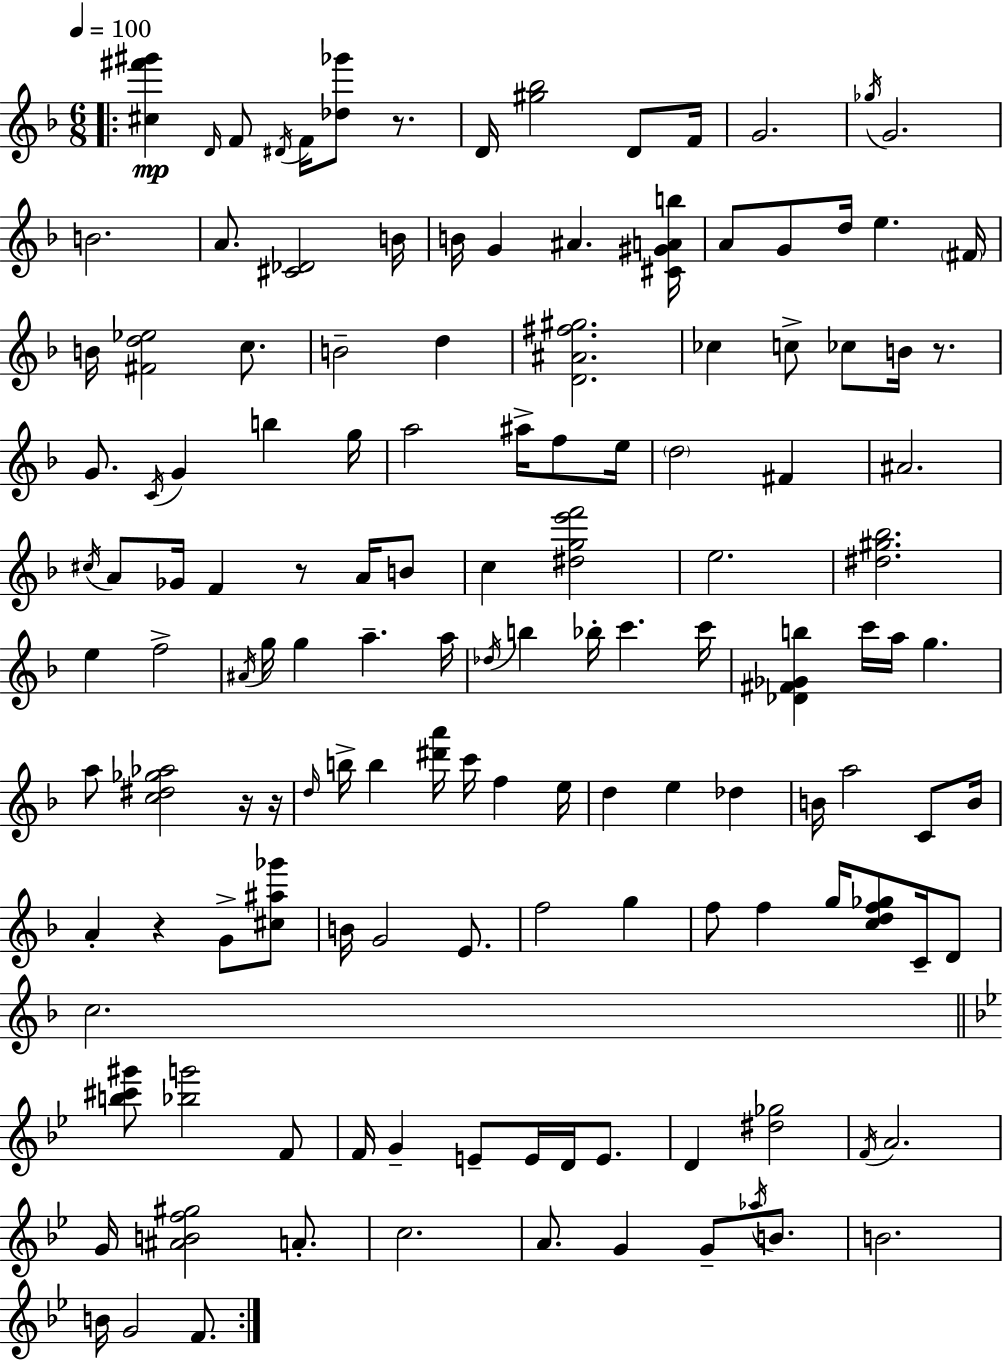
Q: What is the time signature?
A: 6/8